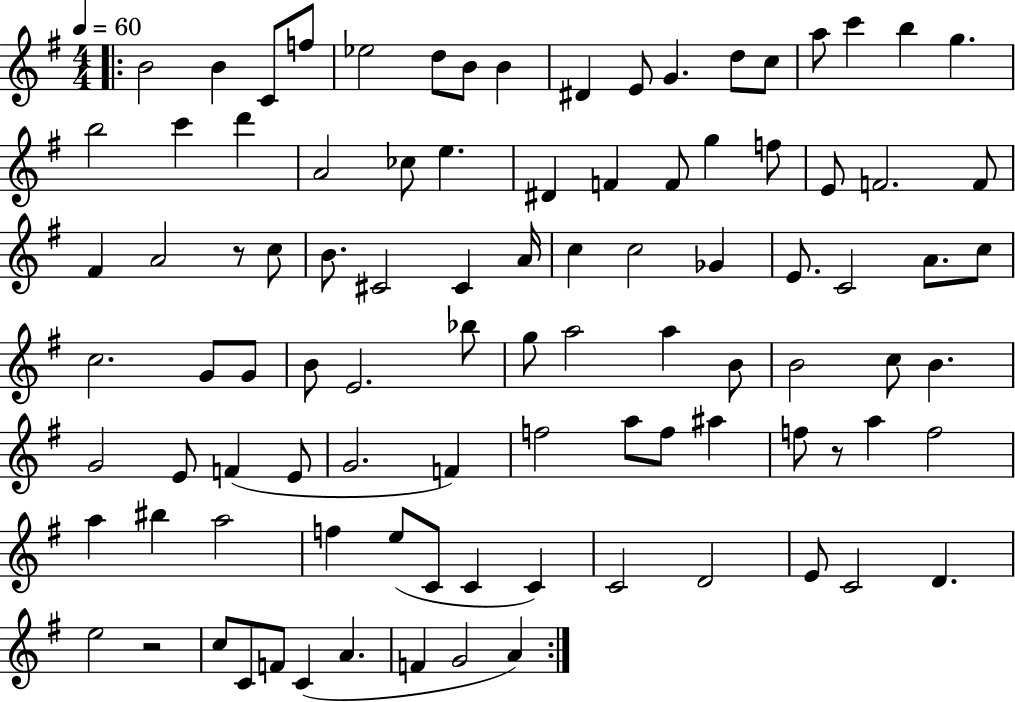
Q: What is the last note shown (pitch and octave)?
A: A4